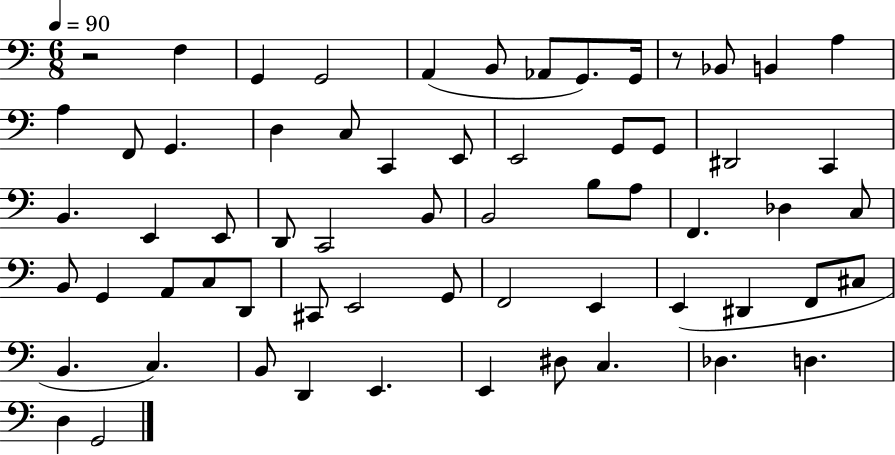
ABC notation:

X:1
T:
M:6/8
L:1/8
Q:1/4=90
K:C clef=bass
z4 F,2 | G,,2 G,,4 | (A,,2 B,, _A,, G,,3/2) G,,/2 | z _B,, =B,,2 A,2 |
A,2 F,, G,,3 | D,2 C, C,,2 E,, | E,,4 G,, G,, | ^D,,4 C,,2 |
B,,3 E,,2 E,, | D,, C,,4 B,, | B,,4 B, A, | F,,3 _D,2 C, |
B,, G,,2 A,, C, D,, | ^C,, E,,4 G,, | F,,4 E,,2 | (E,,2 ^D,,2 F,, ^C, |
B,,3 C,3) | B,, D,,2 E,,3 | E,,2 ^D, C,3 | _D,3 =D,3 |
D,2 G,,4 |]